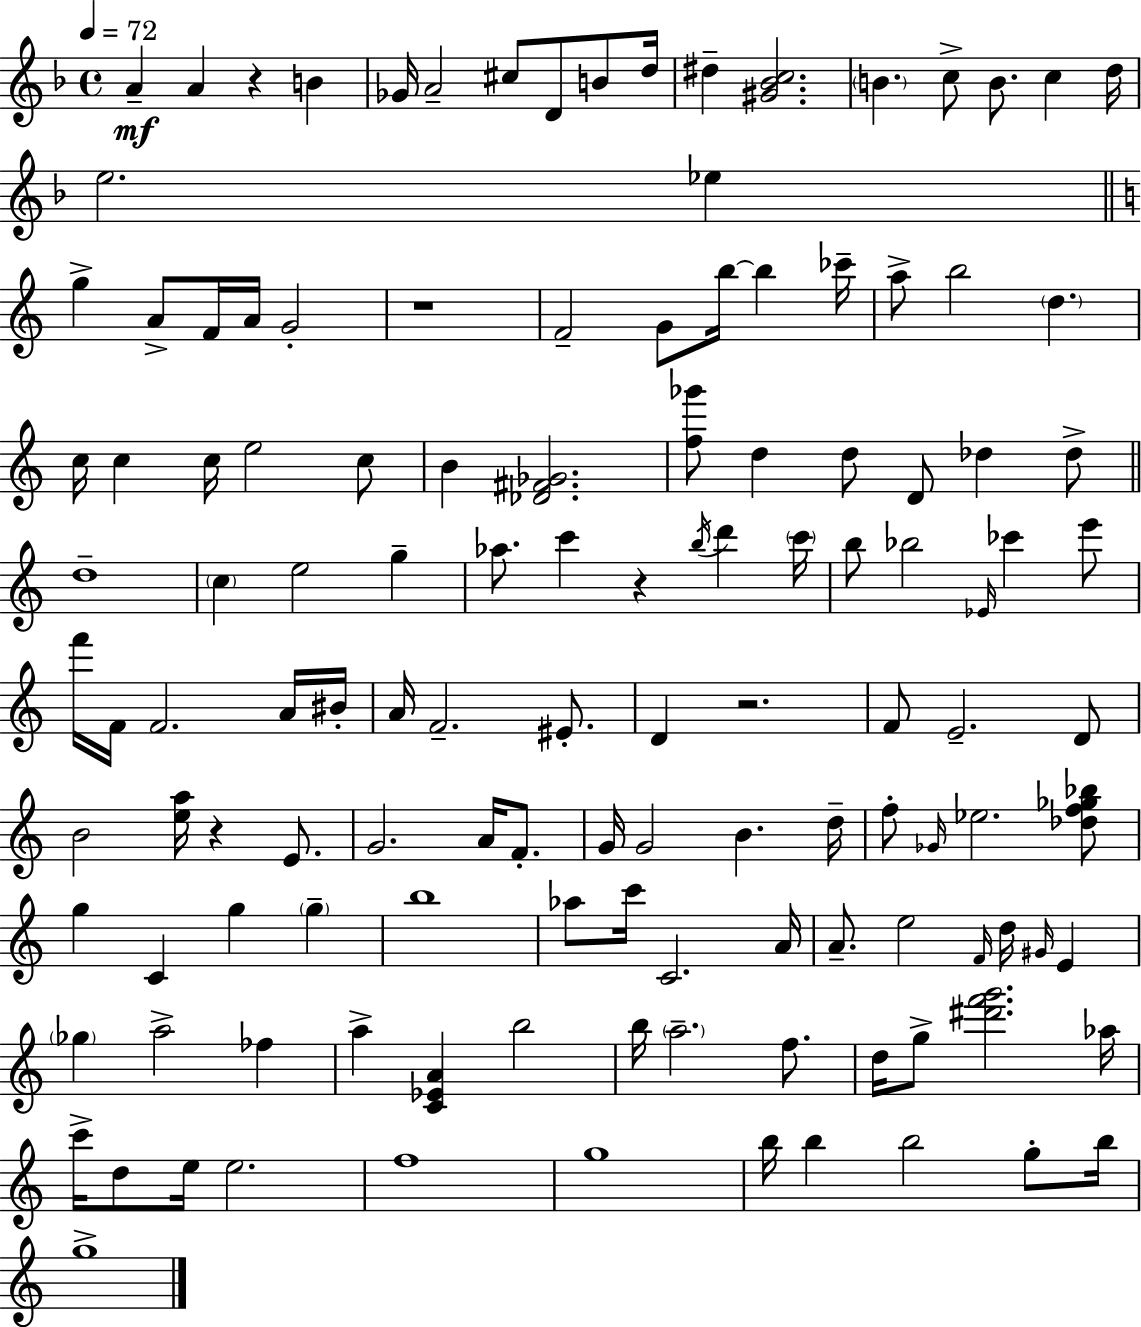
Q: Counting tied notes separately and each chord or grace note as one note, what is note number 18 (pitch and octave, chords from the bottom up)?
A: Eb5